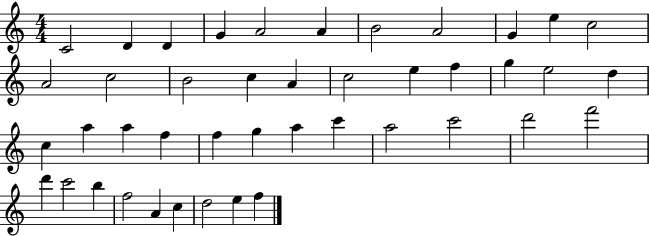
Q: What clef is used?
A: treble